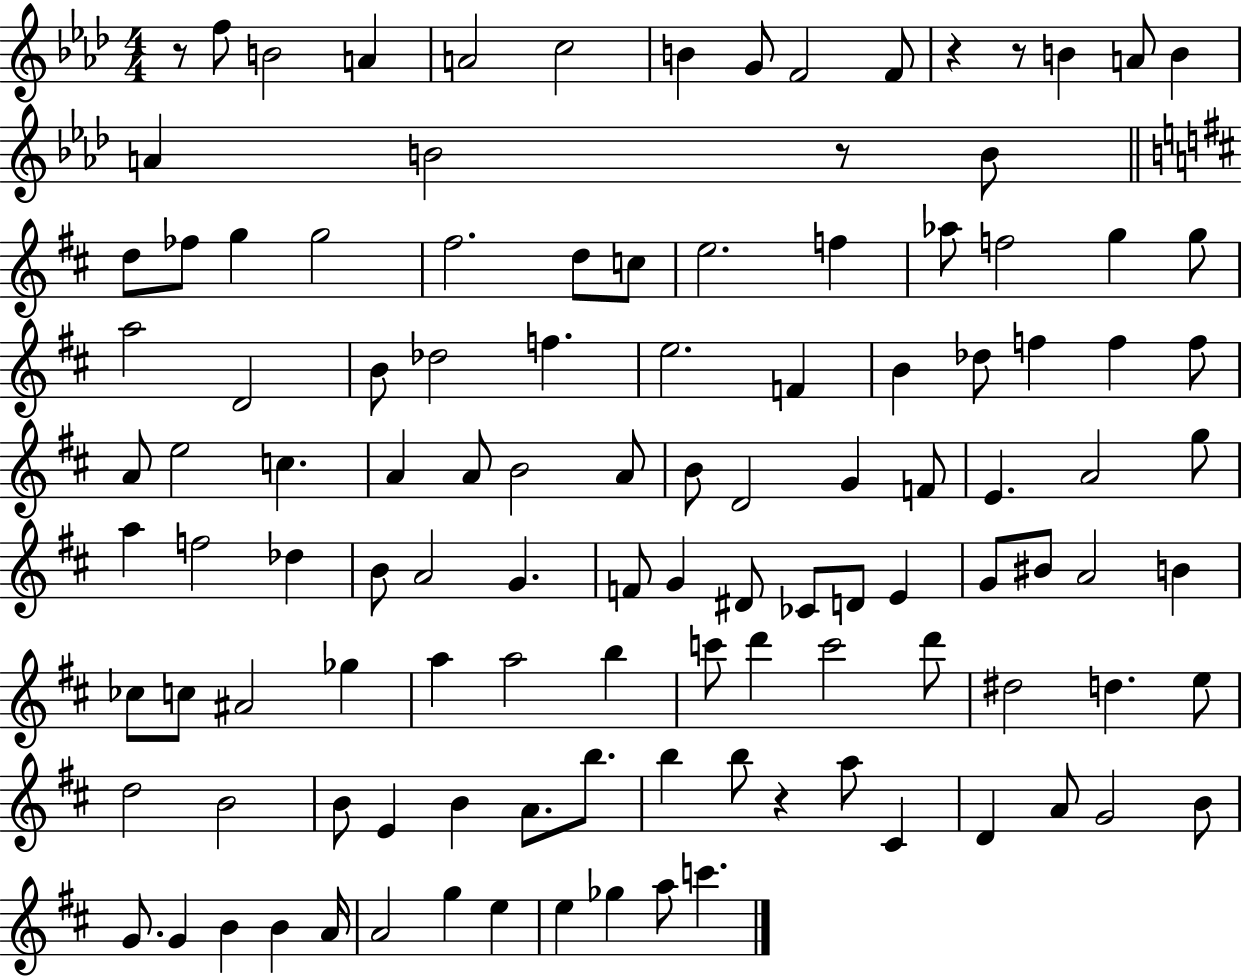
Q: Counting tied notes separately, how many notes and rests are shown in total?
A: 116